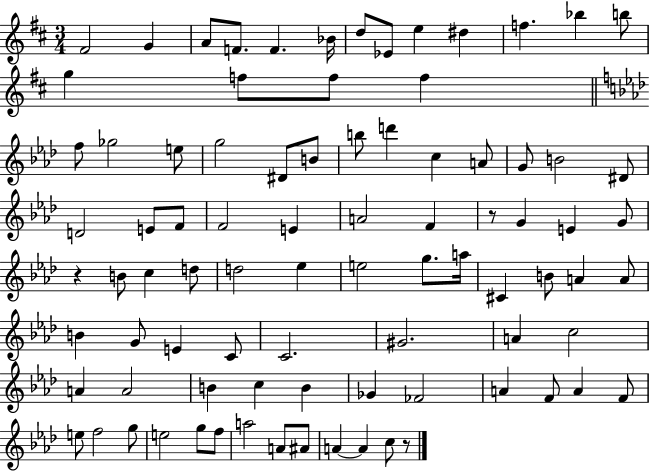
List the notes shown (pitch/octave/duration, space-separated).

F#4/h G4/q A4/e F4/e. F4/q. Bb4/s D5/e Eb4/e E5/q D#5/q F5/q. Bb5/q B5/e G5/q F5/e F5/e F5/q F5/e Gb5/h E5/e G5/h D#4/e B4/e B5/e D6/q C5/q A4/e G4/e B4/h D#4/e D4/h E4/e F4/e F4/h E4/q A4/h F4/q R/e G4/q E4/q G4/e R/q B4/e C5/q D5/e D5/h Eb5/q E5/h G5/e. A5/s C#4/q B4/e A4/q A4/e B4/q G4/e E4/q C4/e C4/h. G#4/h. A4/q C5/h A4/q A4/h B4/q C5/q B4/q Gb4/q Fb4/h A4/q F4/e A4/q F4/e E5/e F5/h G5/e E5/h G5/e F5/e A5/h A4/e A#4/e A4/q A4/q C5/e R/e